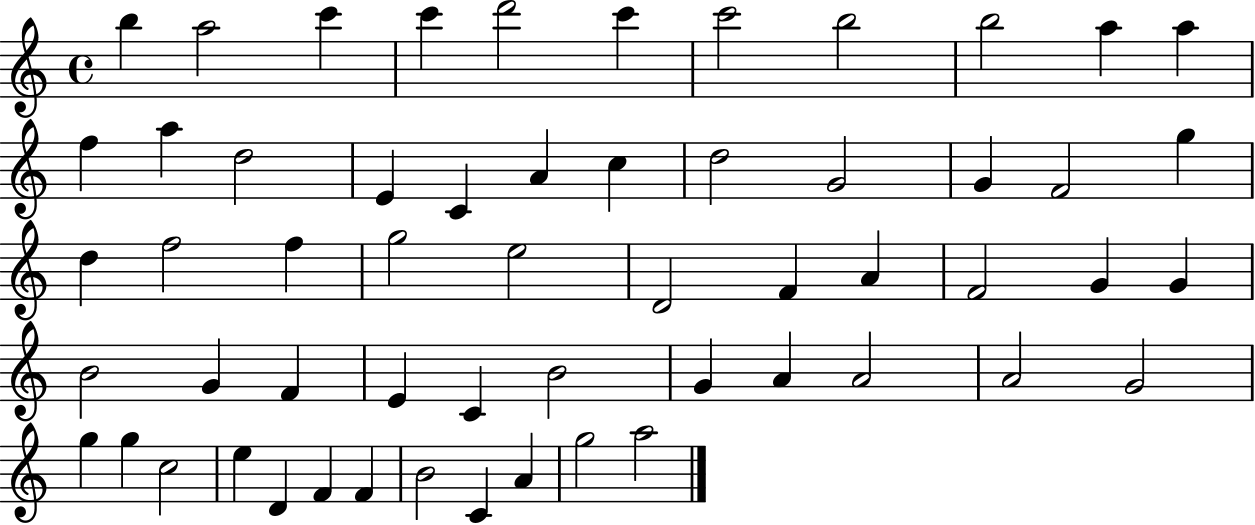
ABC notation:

X:1
T:
M:C
L:1/8
K:C
b2 a4 c'2 | c'2 d'4 c'2 | c'4 b4 | b4 a2 a2 |
f2 a2 d4 | E2 C2 A2 c2 | d4 G4 | G2 F4 g2 |
d2 f4 f2 | g4 e4 | D4 F2 A2 | F4 G2 G2 |
B4 G2 F2 | E2 C2 B4 | G2 A2 A4 | A4 G4 |
g2 g2 c4 | e2 D2 F2 F2 | B4 C2 A2 | g4 a4 |]